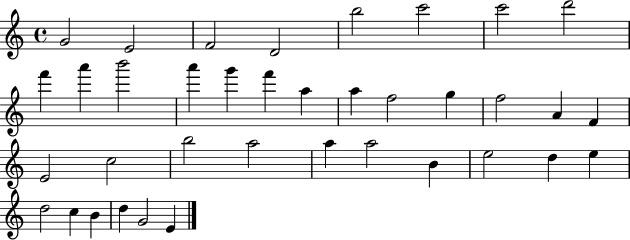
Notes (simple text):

G4/h E4/h F4/h D4/h B5/h C6/h C6/h D6/h F6/q A6/q B6/h A6/q G6/q F6/q A5/q A5/q F5/h G5/q F5/h A4/q F4/q E4/h C5/h B5/h A5/h A5/q A5/h B4/q E5/h D5/q E5/q D5/h C5/q B4/q D5/q G4/h E4/q